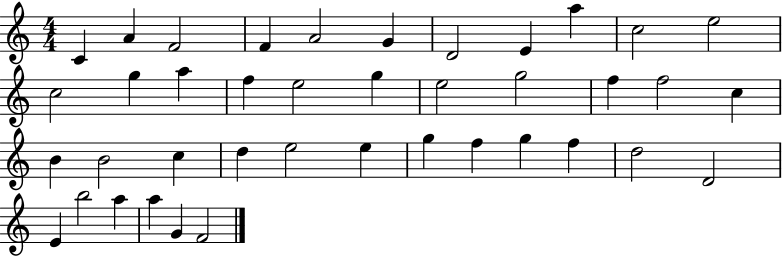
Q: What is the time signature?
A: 4/4